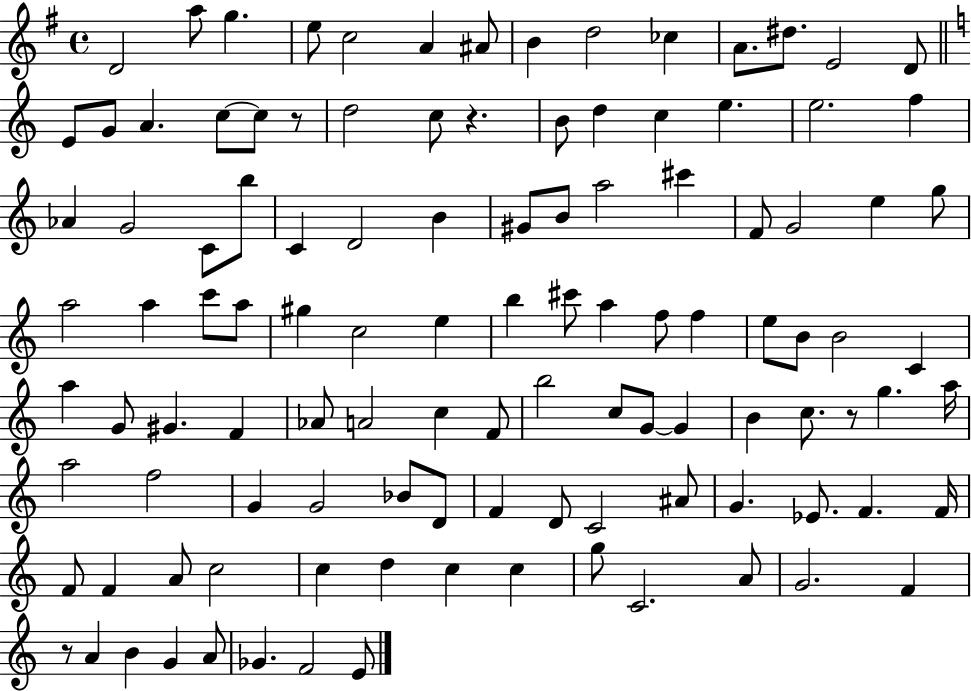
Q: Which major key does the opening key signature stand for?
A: G major